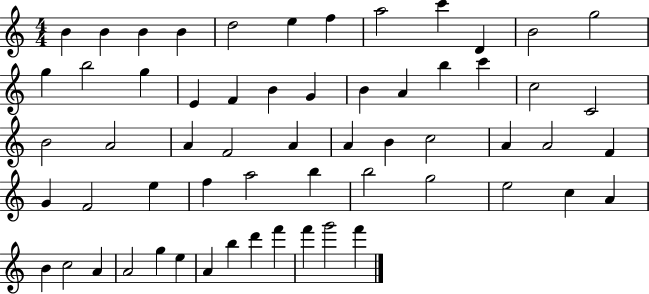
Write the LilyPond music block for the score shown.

{
  \clef treble
  \numericTimeSignature
  \time 4/4
  \key c \major
  b'4 b'4 b'4 b'4 | d''2 e''4 f''4 | a''2 c'''4 d'4 | b'2 g''2 | \break g''4 b''2 g''4 | e'4 f'4 b'4 g'4 | b'4 a'4 b''4 c'''4 | c''2 c'2 | \break b'2 a'2 | a'4 f'2 a'4 | a'4 b'4 c''2 | a'4 a'2 f'4 | \break g'4 f'2 e''4 | f''4 a''2 b''4 | b''2 g''2 | e''2 c''4 a'4 | \break b'4 c''2 a'4 | a'2 g''4 e''4 | a'4 b''4 d'''4 f'''4 | f'''4 g'''2 f'''4 | \break \bar "|."
}